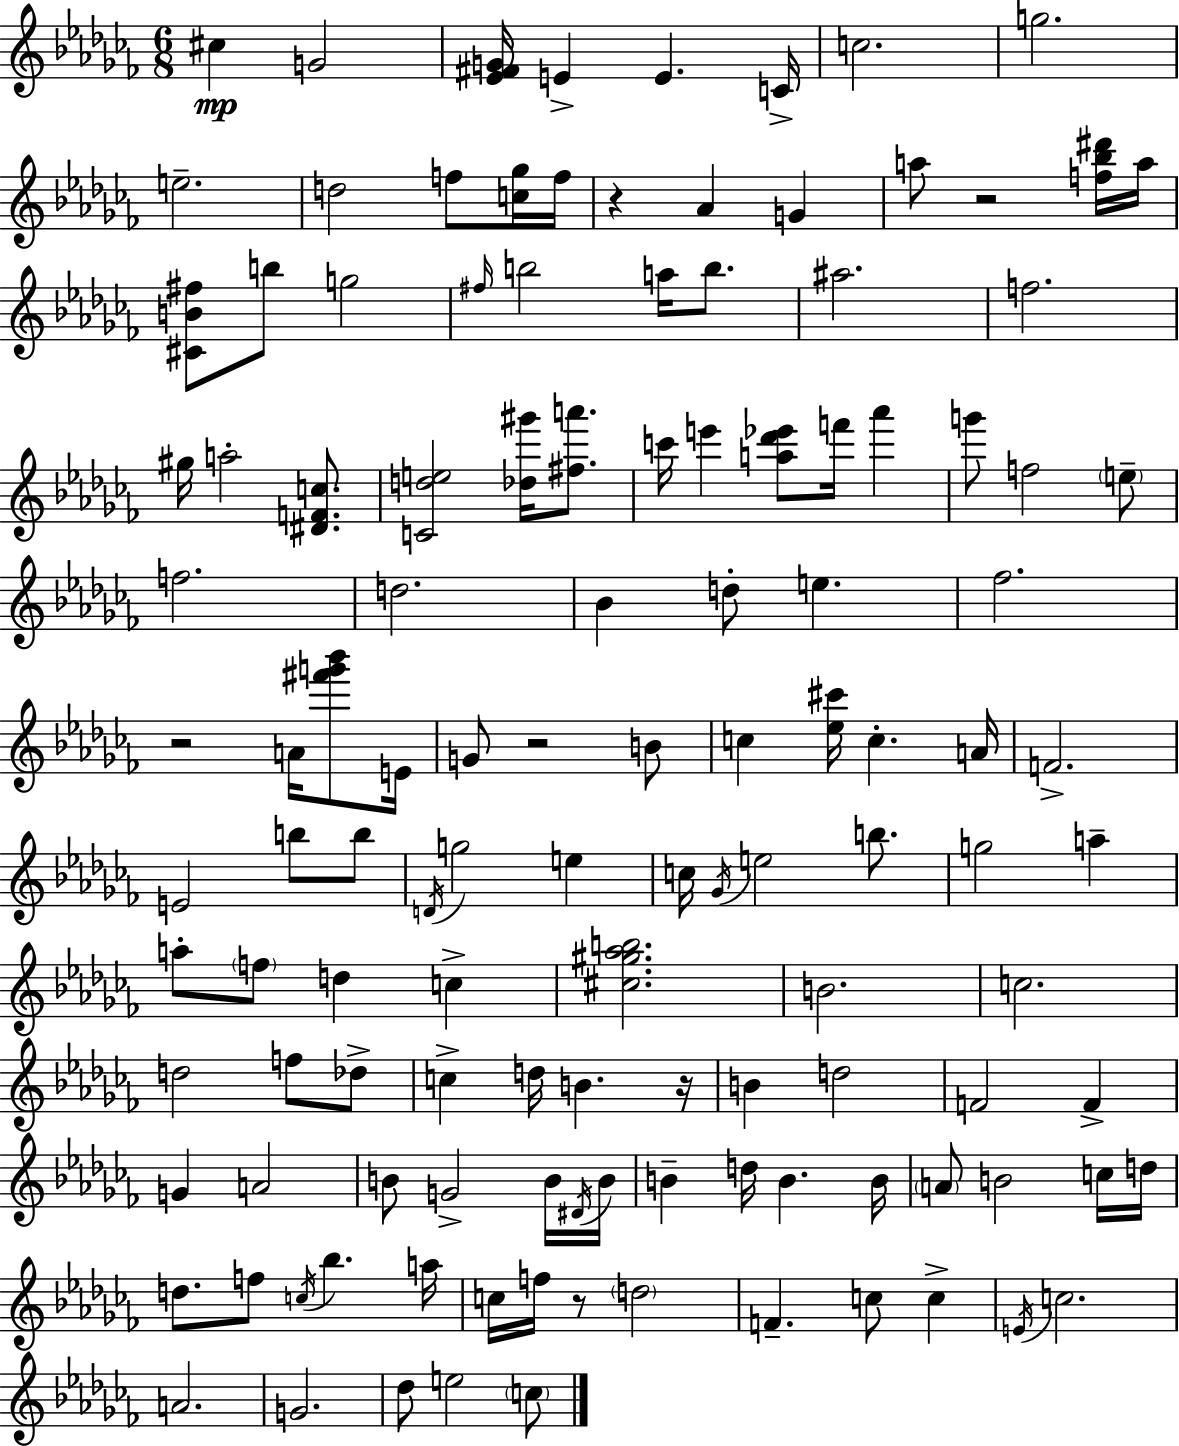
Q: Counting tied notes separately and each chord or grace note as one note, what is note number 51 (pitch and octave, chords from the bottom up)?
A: G4